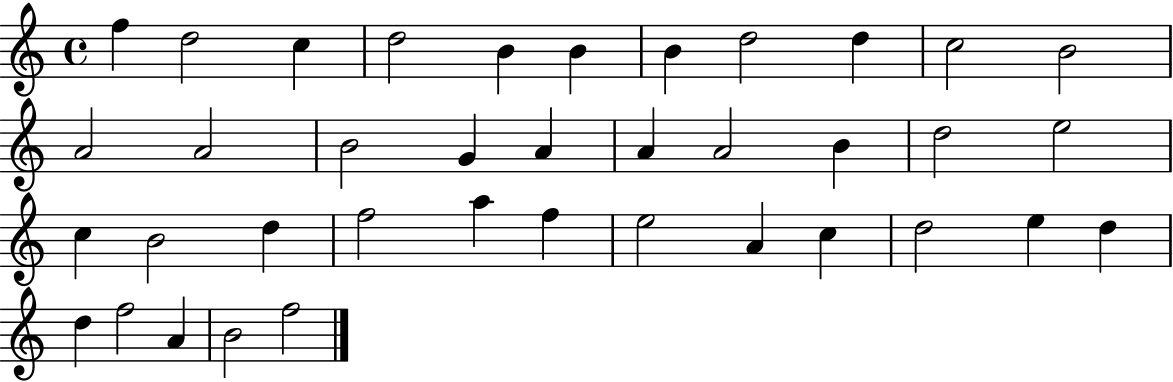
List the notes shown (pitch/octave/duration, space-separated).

F5/q D5/h C5/q D5/h B4/q B4/q B4/q D5/h D5/q C5/h B4/h A4/h A4/h B4/h G4/q A4/q A4/q A4/h B4/q D5/h E5/h C5/q B4/h D5/q F5/h A5/q F5/q E5/h A4/q C5/q D5/h E5/q D5/q D5/q F5/h A4/q B4/h F5/h